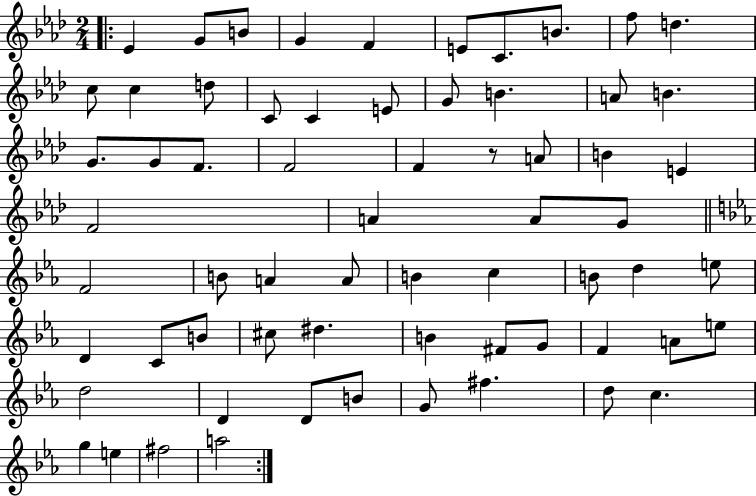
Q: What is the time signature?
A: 2/4